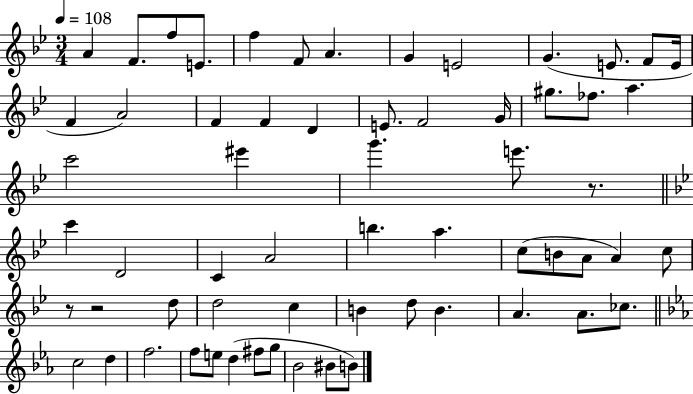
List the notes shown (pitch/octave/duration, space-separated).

A4/q F4/e. F5/e E4/e. F5/q F4/e A4/q. G4/q E4/h G4/q. E4/e. F4/e E4/s F4/q A4/h F4/q F4/q D4/q E4/e. F4/h G4/s G#5/e. Fb5/e. A5/q. C6/h E#6/q G6/q. E6/e. R/e. C6/q D4/h C4/q A4/h B5/q. A5/q. C5/e B4/e A4/e A4/q C5/e R/e R/h D5/e D5/h C5/q B4/q D5/e B4/q. A4/q. A4/e. Cb5/e. C5/h D5/q F5/h. F5/e E5/e D5/q F#5/e G5/e Bb4/h B#4/e B4/e